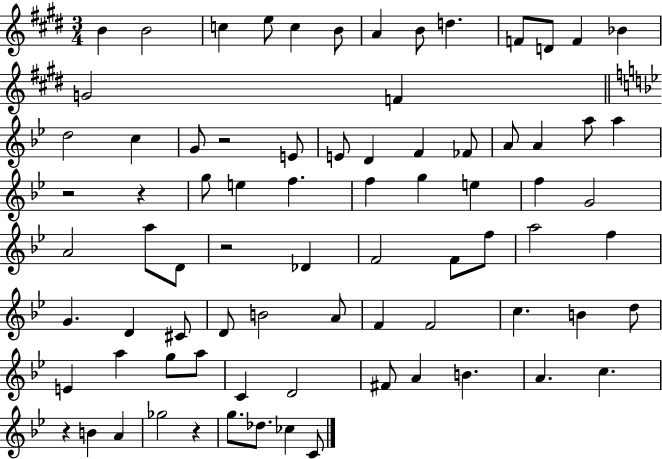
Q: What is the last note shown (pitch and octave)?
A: C4